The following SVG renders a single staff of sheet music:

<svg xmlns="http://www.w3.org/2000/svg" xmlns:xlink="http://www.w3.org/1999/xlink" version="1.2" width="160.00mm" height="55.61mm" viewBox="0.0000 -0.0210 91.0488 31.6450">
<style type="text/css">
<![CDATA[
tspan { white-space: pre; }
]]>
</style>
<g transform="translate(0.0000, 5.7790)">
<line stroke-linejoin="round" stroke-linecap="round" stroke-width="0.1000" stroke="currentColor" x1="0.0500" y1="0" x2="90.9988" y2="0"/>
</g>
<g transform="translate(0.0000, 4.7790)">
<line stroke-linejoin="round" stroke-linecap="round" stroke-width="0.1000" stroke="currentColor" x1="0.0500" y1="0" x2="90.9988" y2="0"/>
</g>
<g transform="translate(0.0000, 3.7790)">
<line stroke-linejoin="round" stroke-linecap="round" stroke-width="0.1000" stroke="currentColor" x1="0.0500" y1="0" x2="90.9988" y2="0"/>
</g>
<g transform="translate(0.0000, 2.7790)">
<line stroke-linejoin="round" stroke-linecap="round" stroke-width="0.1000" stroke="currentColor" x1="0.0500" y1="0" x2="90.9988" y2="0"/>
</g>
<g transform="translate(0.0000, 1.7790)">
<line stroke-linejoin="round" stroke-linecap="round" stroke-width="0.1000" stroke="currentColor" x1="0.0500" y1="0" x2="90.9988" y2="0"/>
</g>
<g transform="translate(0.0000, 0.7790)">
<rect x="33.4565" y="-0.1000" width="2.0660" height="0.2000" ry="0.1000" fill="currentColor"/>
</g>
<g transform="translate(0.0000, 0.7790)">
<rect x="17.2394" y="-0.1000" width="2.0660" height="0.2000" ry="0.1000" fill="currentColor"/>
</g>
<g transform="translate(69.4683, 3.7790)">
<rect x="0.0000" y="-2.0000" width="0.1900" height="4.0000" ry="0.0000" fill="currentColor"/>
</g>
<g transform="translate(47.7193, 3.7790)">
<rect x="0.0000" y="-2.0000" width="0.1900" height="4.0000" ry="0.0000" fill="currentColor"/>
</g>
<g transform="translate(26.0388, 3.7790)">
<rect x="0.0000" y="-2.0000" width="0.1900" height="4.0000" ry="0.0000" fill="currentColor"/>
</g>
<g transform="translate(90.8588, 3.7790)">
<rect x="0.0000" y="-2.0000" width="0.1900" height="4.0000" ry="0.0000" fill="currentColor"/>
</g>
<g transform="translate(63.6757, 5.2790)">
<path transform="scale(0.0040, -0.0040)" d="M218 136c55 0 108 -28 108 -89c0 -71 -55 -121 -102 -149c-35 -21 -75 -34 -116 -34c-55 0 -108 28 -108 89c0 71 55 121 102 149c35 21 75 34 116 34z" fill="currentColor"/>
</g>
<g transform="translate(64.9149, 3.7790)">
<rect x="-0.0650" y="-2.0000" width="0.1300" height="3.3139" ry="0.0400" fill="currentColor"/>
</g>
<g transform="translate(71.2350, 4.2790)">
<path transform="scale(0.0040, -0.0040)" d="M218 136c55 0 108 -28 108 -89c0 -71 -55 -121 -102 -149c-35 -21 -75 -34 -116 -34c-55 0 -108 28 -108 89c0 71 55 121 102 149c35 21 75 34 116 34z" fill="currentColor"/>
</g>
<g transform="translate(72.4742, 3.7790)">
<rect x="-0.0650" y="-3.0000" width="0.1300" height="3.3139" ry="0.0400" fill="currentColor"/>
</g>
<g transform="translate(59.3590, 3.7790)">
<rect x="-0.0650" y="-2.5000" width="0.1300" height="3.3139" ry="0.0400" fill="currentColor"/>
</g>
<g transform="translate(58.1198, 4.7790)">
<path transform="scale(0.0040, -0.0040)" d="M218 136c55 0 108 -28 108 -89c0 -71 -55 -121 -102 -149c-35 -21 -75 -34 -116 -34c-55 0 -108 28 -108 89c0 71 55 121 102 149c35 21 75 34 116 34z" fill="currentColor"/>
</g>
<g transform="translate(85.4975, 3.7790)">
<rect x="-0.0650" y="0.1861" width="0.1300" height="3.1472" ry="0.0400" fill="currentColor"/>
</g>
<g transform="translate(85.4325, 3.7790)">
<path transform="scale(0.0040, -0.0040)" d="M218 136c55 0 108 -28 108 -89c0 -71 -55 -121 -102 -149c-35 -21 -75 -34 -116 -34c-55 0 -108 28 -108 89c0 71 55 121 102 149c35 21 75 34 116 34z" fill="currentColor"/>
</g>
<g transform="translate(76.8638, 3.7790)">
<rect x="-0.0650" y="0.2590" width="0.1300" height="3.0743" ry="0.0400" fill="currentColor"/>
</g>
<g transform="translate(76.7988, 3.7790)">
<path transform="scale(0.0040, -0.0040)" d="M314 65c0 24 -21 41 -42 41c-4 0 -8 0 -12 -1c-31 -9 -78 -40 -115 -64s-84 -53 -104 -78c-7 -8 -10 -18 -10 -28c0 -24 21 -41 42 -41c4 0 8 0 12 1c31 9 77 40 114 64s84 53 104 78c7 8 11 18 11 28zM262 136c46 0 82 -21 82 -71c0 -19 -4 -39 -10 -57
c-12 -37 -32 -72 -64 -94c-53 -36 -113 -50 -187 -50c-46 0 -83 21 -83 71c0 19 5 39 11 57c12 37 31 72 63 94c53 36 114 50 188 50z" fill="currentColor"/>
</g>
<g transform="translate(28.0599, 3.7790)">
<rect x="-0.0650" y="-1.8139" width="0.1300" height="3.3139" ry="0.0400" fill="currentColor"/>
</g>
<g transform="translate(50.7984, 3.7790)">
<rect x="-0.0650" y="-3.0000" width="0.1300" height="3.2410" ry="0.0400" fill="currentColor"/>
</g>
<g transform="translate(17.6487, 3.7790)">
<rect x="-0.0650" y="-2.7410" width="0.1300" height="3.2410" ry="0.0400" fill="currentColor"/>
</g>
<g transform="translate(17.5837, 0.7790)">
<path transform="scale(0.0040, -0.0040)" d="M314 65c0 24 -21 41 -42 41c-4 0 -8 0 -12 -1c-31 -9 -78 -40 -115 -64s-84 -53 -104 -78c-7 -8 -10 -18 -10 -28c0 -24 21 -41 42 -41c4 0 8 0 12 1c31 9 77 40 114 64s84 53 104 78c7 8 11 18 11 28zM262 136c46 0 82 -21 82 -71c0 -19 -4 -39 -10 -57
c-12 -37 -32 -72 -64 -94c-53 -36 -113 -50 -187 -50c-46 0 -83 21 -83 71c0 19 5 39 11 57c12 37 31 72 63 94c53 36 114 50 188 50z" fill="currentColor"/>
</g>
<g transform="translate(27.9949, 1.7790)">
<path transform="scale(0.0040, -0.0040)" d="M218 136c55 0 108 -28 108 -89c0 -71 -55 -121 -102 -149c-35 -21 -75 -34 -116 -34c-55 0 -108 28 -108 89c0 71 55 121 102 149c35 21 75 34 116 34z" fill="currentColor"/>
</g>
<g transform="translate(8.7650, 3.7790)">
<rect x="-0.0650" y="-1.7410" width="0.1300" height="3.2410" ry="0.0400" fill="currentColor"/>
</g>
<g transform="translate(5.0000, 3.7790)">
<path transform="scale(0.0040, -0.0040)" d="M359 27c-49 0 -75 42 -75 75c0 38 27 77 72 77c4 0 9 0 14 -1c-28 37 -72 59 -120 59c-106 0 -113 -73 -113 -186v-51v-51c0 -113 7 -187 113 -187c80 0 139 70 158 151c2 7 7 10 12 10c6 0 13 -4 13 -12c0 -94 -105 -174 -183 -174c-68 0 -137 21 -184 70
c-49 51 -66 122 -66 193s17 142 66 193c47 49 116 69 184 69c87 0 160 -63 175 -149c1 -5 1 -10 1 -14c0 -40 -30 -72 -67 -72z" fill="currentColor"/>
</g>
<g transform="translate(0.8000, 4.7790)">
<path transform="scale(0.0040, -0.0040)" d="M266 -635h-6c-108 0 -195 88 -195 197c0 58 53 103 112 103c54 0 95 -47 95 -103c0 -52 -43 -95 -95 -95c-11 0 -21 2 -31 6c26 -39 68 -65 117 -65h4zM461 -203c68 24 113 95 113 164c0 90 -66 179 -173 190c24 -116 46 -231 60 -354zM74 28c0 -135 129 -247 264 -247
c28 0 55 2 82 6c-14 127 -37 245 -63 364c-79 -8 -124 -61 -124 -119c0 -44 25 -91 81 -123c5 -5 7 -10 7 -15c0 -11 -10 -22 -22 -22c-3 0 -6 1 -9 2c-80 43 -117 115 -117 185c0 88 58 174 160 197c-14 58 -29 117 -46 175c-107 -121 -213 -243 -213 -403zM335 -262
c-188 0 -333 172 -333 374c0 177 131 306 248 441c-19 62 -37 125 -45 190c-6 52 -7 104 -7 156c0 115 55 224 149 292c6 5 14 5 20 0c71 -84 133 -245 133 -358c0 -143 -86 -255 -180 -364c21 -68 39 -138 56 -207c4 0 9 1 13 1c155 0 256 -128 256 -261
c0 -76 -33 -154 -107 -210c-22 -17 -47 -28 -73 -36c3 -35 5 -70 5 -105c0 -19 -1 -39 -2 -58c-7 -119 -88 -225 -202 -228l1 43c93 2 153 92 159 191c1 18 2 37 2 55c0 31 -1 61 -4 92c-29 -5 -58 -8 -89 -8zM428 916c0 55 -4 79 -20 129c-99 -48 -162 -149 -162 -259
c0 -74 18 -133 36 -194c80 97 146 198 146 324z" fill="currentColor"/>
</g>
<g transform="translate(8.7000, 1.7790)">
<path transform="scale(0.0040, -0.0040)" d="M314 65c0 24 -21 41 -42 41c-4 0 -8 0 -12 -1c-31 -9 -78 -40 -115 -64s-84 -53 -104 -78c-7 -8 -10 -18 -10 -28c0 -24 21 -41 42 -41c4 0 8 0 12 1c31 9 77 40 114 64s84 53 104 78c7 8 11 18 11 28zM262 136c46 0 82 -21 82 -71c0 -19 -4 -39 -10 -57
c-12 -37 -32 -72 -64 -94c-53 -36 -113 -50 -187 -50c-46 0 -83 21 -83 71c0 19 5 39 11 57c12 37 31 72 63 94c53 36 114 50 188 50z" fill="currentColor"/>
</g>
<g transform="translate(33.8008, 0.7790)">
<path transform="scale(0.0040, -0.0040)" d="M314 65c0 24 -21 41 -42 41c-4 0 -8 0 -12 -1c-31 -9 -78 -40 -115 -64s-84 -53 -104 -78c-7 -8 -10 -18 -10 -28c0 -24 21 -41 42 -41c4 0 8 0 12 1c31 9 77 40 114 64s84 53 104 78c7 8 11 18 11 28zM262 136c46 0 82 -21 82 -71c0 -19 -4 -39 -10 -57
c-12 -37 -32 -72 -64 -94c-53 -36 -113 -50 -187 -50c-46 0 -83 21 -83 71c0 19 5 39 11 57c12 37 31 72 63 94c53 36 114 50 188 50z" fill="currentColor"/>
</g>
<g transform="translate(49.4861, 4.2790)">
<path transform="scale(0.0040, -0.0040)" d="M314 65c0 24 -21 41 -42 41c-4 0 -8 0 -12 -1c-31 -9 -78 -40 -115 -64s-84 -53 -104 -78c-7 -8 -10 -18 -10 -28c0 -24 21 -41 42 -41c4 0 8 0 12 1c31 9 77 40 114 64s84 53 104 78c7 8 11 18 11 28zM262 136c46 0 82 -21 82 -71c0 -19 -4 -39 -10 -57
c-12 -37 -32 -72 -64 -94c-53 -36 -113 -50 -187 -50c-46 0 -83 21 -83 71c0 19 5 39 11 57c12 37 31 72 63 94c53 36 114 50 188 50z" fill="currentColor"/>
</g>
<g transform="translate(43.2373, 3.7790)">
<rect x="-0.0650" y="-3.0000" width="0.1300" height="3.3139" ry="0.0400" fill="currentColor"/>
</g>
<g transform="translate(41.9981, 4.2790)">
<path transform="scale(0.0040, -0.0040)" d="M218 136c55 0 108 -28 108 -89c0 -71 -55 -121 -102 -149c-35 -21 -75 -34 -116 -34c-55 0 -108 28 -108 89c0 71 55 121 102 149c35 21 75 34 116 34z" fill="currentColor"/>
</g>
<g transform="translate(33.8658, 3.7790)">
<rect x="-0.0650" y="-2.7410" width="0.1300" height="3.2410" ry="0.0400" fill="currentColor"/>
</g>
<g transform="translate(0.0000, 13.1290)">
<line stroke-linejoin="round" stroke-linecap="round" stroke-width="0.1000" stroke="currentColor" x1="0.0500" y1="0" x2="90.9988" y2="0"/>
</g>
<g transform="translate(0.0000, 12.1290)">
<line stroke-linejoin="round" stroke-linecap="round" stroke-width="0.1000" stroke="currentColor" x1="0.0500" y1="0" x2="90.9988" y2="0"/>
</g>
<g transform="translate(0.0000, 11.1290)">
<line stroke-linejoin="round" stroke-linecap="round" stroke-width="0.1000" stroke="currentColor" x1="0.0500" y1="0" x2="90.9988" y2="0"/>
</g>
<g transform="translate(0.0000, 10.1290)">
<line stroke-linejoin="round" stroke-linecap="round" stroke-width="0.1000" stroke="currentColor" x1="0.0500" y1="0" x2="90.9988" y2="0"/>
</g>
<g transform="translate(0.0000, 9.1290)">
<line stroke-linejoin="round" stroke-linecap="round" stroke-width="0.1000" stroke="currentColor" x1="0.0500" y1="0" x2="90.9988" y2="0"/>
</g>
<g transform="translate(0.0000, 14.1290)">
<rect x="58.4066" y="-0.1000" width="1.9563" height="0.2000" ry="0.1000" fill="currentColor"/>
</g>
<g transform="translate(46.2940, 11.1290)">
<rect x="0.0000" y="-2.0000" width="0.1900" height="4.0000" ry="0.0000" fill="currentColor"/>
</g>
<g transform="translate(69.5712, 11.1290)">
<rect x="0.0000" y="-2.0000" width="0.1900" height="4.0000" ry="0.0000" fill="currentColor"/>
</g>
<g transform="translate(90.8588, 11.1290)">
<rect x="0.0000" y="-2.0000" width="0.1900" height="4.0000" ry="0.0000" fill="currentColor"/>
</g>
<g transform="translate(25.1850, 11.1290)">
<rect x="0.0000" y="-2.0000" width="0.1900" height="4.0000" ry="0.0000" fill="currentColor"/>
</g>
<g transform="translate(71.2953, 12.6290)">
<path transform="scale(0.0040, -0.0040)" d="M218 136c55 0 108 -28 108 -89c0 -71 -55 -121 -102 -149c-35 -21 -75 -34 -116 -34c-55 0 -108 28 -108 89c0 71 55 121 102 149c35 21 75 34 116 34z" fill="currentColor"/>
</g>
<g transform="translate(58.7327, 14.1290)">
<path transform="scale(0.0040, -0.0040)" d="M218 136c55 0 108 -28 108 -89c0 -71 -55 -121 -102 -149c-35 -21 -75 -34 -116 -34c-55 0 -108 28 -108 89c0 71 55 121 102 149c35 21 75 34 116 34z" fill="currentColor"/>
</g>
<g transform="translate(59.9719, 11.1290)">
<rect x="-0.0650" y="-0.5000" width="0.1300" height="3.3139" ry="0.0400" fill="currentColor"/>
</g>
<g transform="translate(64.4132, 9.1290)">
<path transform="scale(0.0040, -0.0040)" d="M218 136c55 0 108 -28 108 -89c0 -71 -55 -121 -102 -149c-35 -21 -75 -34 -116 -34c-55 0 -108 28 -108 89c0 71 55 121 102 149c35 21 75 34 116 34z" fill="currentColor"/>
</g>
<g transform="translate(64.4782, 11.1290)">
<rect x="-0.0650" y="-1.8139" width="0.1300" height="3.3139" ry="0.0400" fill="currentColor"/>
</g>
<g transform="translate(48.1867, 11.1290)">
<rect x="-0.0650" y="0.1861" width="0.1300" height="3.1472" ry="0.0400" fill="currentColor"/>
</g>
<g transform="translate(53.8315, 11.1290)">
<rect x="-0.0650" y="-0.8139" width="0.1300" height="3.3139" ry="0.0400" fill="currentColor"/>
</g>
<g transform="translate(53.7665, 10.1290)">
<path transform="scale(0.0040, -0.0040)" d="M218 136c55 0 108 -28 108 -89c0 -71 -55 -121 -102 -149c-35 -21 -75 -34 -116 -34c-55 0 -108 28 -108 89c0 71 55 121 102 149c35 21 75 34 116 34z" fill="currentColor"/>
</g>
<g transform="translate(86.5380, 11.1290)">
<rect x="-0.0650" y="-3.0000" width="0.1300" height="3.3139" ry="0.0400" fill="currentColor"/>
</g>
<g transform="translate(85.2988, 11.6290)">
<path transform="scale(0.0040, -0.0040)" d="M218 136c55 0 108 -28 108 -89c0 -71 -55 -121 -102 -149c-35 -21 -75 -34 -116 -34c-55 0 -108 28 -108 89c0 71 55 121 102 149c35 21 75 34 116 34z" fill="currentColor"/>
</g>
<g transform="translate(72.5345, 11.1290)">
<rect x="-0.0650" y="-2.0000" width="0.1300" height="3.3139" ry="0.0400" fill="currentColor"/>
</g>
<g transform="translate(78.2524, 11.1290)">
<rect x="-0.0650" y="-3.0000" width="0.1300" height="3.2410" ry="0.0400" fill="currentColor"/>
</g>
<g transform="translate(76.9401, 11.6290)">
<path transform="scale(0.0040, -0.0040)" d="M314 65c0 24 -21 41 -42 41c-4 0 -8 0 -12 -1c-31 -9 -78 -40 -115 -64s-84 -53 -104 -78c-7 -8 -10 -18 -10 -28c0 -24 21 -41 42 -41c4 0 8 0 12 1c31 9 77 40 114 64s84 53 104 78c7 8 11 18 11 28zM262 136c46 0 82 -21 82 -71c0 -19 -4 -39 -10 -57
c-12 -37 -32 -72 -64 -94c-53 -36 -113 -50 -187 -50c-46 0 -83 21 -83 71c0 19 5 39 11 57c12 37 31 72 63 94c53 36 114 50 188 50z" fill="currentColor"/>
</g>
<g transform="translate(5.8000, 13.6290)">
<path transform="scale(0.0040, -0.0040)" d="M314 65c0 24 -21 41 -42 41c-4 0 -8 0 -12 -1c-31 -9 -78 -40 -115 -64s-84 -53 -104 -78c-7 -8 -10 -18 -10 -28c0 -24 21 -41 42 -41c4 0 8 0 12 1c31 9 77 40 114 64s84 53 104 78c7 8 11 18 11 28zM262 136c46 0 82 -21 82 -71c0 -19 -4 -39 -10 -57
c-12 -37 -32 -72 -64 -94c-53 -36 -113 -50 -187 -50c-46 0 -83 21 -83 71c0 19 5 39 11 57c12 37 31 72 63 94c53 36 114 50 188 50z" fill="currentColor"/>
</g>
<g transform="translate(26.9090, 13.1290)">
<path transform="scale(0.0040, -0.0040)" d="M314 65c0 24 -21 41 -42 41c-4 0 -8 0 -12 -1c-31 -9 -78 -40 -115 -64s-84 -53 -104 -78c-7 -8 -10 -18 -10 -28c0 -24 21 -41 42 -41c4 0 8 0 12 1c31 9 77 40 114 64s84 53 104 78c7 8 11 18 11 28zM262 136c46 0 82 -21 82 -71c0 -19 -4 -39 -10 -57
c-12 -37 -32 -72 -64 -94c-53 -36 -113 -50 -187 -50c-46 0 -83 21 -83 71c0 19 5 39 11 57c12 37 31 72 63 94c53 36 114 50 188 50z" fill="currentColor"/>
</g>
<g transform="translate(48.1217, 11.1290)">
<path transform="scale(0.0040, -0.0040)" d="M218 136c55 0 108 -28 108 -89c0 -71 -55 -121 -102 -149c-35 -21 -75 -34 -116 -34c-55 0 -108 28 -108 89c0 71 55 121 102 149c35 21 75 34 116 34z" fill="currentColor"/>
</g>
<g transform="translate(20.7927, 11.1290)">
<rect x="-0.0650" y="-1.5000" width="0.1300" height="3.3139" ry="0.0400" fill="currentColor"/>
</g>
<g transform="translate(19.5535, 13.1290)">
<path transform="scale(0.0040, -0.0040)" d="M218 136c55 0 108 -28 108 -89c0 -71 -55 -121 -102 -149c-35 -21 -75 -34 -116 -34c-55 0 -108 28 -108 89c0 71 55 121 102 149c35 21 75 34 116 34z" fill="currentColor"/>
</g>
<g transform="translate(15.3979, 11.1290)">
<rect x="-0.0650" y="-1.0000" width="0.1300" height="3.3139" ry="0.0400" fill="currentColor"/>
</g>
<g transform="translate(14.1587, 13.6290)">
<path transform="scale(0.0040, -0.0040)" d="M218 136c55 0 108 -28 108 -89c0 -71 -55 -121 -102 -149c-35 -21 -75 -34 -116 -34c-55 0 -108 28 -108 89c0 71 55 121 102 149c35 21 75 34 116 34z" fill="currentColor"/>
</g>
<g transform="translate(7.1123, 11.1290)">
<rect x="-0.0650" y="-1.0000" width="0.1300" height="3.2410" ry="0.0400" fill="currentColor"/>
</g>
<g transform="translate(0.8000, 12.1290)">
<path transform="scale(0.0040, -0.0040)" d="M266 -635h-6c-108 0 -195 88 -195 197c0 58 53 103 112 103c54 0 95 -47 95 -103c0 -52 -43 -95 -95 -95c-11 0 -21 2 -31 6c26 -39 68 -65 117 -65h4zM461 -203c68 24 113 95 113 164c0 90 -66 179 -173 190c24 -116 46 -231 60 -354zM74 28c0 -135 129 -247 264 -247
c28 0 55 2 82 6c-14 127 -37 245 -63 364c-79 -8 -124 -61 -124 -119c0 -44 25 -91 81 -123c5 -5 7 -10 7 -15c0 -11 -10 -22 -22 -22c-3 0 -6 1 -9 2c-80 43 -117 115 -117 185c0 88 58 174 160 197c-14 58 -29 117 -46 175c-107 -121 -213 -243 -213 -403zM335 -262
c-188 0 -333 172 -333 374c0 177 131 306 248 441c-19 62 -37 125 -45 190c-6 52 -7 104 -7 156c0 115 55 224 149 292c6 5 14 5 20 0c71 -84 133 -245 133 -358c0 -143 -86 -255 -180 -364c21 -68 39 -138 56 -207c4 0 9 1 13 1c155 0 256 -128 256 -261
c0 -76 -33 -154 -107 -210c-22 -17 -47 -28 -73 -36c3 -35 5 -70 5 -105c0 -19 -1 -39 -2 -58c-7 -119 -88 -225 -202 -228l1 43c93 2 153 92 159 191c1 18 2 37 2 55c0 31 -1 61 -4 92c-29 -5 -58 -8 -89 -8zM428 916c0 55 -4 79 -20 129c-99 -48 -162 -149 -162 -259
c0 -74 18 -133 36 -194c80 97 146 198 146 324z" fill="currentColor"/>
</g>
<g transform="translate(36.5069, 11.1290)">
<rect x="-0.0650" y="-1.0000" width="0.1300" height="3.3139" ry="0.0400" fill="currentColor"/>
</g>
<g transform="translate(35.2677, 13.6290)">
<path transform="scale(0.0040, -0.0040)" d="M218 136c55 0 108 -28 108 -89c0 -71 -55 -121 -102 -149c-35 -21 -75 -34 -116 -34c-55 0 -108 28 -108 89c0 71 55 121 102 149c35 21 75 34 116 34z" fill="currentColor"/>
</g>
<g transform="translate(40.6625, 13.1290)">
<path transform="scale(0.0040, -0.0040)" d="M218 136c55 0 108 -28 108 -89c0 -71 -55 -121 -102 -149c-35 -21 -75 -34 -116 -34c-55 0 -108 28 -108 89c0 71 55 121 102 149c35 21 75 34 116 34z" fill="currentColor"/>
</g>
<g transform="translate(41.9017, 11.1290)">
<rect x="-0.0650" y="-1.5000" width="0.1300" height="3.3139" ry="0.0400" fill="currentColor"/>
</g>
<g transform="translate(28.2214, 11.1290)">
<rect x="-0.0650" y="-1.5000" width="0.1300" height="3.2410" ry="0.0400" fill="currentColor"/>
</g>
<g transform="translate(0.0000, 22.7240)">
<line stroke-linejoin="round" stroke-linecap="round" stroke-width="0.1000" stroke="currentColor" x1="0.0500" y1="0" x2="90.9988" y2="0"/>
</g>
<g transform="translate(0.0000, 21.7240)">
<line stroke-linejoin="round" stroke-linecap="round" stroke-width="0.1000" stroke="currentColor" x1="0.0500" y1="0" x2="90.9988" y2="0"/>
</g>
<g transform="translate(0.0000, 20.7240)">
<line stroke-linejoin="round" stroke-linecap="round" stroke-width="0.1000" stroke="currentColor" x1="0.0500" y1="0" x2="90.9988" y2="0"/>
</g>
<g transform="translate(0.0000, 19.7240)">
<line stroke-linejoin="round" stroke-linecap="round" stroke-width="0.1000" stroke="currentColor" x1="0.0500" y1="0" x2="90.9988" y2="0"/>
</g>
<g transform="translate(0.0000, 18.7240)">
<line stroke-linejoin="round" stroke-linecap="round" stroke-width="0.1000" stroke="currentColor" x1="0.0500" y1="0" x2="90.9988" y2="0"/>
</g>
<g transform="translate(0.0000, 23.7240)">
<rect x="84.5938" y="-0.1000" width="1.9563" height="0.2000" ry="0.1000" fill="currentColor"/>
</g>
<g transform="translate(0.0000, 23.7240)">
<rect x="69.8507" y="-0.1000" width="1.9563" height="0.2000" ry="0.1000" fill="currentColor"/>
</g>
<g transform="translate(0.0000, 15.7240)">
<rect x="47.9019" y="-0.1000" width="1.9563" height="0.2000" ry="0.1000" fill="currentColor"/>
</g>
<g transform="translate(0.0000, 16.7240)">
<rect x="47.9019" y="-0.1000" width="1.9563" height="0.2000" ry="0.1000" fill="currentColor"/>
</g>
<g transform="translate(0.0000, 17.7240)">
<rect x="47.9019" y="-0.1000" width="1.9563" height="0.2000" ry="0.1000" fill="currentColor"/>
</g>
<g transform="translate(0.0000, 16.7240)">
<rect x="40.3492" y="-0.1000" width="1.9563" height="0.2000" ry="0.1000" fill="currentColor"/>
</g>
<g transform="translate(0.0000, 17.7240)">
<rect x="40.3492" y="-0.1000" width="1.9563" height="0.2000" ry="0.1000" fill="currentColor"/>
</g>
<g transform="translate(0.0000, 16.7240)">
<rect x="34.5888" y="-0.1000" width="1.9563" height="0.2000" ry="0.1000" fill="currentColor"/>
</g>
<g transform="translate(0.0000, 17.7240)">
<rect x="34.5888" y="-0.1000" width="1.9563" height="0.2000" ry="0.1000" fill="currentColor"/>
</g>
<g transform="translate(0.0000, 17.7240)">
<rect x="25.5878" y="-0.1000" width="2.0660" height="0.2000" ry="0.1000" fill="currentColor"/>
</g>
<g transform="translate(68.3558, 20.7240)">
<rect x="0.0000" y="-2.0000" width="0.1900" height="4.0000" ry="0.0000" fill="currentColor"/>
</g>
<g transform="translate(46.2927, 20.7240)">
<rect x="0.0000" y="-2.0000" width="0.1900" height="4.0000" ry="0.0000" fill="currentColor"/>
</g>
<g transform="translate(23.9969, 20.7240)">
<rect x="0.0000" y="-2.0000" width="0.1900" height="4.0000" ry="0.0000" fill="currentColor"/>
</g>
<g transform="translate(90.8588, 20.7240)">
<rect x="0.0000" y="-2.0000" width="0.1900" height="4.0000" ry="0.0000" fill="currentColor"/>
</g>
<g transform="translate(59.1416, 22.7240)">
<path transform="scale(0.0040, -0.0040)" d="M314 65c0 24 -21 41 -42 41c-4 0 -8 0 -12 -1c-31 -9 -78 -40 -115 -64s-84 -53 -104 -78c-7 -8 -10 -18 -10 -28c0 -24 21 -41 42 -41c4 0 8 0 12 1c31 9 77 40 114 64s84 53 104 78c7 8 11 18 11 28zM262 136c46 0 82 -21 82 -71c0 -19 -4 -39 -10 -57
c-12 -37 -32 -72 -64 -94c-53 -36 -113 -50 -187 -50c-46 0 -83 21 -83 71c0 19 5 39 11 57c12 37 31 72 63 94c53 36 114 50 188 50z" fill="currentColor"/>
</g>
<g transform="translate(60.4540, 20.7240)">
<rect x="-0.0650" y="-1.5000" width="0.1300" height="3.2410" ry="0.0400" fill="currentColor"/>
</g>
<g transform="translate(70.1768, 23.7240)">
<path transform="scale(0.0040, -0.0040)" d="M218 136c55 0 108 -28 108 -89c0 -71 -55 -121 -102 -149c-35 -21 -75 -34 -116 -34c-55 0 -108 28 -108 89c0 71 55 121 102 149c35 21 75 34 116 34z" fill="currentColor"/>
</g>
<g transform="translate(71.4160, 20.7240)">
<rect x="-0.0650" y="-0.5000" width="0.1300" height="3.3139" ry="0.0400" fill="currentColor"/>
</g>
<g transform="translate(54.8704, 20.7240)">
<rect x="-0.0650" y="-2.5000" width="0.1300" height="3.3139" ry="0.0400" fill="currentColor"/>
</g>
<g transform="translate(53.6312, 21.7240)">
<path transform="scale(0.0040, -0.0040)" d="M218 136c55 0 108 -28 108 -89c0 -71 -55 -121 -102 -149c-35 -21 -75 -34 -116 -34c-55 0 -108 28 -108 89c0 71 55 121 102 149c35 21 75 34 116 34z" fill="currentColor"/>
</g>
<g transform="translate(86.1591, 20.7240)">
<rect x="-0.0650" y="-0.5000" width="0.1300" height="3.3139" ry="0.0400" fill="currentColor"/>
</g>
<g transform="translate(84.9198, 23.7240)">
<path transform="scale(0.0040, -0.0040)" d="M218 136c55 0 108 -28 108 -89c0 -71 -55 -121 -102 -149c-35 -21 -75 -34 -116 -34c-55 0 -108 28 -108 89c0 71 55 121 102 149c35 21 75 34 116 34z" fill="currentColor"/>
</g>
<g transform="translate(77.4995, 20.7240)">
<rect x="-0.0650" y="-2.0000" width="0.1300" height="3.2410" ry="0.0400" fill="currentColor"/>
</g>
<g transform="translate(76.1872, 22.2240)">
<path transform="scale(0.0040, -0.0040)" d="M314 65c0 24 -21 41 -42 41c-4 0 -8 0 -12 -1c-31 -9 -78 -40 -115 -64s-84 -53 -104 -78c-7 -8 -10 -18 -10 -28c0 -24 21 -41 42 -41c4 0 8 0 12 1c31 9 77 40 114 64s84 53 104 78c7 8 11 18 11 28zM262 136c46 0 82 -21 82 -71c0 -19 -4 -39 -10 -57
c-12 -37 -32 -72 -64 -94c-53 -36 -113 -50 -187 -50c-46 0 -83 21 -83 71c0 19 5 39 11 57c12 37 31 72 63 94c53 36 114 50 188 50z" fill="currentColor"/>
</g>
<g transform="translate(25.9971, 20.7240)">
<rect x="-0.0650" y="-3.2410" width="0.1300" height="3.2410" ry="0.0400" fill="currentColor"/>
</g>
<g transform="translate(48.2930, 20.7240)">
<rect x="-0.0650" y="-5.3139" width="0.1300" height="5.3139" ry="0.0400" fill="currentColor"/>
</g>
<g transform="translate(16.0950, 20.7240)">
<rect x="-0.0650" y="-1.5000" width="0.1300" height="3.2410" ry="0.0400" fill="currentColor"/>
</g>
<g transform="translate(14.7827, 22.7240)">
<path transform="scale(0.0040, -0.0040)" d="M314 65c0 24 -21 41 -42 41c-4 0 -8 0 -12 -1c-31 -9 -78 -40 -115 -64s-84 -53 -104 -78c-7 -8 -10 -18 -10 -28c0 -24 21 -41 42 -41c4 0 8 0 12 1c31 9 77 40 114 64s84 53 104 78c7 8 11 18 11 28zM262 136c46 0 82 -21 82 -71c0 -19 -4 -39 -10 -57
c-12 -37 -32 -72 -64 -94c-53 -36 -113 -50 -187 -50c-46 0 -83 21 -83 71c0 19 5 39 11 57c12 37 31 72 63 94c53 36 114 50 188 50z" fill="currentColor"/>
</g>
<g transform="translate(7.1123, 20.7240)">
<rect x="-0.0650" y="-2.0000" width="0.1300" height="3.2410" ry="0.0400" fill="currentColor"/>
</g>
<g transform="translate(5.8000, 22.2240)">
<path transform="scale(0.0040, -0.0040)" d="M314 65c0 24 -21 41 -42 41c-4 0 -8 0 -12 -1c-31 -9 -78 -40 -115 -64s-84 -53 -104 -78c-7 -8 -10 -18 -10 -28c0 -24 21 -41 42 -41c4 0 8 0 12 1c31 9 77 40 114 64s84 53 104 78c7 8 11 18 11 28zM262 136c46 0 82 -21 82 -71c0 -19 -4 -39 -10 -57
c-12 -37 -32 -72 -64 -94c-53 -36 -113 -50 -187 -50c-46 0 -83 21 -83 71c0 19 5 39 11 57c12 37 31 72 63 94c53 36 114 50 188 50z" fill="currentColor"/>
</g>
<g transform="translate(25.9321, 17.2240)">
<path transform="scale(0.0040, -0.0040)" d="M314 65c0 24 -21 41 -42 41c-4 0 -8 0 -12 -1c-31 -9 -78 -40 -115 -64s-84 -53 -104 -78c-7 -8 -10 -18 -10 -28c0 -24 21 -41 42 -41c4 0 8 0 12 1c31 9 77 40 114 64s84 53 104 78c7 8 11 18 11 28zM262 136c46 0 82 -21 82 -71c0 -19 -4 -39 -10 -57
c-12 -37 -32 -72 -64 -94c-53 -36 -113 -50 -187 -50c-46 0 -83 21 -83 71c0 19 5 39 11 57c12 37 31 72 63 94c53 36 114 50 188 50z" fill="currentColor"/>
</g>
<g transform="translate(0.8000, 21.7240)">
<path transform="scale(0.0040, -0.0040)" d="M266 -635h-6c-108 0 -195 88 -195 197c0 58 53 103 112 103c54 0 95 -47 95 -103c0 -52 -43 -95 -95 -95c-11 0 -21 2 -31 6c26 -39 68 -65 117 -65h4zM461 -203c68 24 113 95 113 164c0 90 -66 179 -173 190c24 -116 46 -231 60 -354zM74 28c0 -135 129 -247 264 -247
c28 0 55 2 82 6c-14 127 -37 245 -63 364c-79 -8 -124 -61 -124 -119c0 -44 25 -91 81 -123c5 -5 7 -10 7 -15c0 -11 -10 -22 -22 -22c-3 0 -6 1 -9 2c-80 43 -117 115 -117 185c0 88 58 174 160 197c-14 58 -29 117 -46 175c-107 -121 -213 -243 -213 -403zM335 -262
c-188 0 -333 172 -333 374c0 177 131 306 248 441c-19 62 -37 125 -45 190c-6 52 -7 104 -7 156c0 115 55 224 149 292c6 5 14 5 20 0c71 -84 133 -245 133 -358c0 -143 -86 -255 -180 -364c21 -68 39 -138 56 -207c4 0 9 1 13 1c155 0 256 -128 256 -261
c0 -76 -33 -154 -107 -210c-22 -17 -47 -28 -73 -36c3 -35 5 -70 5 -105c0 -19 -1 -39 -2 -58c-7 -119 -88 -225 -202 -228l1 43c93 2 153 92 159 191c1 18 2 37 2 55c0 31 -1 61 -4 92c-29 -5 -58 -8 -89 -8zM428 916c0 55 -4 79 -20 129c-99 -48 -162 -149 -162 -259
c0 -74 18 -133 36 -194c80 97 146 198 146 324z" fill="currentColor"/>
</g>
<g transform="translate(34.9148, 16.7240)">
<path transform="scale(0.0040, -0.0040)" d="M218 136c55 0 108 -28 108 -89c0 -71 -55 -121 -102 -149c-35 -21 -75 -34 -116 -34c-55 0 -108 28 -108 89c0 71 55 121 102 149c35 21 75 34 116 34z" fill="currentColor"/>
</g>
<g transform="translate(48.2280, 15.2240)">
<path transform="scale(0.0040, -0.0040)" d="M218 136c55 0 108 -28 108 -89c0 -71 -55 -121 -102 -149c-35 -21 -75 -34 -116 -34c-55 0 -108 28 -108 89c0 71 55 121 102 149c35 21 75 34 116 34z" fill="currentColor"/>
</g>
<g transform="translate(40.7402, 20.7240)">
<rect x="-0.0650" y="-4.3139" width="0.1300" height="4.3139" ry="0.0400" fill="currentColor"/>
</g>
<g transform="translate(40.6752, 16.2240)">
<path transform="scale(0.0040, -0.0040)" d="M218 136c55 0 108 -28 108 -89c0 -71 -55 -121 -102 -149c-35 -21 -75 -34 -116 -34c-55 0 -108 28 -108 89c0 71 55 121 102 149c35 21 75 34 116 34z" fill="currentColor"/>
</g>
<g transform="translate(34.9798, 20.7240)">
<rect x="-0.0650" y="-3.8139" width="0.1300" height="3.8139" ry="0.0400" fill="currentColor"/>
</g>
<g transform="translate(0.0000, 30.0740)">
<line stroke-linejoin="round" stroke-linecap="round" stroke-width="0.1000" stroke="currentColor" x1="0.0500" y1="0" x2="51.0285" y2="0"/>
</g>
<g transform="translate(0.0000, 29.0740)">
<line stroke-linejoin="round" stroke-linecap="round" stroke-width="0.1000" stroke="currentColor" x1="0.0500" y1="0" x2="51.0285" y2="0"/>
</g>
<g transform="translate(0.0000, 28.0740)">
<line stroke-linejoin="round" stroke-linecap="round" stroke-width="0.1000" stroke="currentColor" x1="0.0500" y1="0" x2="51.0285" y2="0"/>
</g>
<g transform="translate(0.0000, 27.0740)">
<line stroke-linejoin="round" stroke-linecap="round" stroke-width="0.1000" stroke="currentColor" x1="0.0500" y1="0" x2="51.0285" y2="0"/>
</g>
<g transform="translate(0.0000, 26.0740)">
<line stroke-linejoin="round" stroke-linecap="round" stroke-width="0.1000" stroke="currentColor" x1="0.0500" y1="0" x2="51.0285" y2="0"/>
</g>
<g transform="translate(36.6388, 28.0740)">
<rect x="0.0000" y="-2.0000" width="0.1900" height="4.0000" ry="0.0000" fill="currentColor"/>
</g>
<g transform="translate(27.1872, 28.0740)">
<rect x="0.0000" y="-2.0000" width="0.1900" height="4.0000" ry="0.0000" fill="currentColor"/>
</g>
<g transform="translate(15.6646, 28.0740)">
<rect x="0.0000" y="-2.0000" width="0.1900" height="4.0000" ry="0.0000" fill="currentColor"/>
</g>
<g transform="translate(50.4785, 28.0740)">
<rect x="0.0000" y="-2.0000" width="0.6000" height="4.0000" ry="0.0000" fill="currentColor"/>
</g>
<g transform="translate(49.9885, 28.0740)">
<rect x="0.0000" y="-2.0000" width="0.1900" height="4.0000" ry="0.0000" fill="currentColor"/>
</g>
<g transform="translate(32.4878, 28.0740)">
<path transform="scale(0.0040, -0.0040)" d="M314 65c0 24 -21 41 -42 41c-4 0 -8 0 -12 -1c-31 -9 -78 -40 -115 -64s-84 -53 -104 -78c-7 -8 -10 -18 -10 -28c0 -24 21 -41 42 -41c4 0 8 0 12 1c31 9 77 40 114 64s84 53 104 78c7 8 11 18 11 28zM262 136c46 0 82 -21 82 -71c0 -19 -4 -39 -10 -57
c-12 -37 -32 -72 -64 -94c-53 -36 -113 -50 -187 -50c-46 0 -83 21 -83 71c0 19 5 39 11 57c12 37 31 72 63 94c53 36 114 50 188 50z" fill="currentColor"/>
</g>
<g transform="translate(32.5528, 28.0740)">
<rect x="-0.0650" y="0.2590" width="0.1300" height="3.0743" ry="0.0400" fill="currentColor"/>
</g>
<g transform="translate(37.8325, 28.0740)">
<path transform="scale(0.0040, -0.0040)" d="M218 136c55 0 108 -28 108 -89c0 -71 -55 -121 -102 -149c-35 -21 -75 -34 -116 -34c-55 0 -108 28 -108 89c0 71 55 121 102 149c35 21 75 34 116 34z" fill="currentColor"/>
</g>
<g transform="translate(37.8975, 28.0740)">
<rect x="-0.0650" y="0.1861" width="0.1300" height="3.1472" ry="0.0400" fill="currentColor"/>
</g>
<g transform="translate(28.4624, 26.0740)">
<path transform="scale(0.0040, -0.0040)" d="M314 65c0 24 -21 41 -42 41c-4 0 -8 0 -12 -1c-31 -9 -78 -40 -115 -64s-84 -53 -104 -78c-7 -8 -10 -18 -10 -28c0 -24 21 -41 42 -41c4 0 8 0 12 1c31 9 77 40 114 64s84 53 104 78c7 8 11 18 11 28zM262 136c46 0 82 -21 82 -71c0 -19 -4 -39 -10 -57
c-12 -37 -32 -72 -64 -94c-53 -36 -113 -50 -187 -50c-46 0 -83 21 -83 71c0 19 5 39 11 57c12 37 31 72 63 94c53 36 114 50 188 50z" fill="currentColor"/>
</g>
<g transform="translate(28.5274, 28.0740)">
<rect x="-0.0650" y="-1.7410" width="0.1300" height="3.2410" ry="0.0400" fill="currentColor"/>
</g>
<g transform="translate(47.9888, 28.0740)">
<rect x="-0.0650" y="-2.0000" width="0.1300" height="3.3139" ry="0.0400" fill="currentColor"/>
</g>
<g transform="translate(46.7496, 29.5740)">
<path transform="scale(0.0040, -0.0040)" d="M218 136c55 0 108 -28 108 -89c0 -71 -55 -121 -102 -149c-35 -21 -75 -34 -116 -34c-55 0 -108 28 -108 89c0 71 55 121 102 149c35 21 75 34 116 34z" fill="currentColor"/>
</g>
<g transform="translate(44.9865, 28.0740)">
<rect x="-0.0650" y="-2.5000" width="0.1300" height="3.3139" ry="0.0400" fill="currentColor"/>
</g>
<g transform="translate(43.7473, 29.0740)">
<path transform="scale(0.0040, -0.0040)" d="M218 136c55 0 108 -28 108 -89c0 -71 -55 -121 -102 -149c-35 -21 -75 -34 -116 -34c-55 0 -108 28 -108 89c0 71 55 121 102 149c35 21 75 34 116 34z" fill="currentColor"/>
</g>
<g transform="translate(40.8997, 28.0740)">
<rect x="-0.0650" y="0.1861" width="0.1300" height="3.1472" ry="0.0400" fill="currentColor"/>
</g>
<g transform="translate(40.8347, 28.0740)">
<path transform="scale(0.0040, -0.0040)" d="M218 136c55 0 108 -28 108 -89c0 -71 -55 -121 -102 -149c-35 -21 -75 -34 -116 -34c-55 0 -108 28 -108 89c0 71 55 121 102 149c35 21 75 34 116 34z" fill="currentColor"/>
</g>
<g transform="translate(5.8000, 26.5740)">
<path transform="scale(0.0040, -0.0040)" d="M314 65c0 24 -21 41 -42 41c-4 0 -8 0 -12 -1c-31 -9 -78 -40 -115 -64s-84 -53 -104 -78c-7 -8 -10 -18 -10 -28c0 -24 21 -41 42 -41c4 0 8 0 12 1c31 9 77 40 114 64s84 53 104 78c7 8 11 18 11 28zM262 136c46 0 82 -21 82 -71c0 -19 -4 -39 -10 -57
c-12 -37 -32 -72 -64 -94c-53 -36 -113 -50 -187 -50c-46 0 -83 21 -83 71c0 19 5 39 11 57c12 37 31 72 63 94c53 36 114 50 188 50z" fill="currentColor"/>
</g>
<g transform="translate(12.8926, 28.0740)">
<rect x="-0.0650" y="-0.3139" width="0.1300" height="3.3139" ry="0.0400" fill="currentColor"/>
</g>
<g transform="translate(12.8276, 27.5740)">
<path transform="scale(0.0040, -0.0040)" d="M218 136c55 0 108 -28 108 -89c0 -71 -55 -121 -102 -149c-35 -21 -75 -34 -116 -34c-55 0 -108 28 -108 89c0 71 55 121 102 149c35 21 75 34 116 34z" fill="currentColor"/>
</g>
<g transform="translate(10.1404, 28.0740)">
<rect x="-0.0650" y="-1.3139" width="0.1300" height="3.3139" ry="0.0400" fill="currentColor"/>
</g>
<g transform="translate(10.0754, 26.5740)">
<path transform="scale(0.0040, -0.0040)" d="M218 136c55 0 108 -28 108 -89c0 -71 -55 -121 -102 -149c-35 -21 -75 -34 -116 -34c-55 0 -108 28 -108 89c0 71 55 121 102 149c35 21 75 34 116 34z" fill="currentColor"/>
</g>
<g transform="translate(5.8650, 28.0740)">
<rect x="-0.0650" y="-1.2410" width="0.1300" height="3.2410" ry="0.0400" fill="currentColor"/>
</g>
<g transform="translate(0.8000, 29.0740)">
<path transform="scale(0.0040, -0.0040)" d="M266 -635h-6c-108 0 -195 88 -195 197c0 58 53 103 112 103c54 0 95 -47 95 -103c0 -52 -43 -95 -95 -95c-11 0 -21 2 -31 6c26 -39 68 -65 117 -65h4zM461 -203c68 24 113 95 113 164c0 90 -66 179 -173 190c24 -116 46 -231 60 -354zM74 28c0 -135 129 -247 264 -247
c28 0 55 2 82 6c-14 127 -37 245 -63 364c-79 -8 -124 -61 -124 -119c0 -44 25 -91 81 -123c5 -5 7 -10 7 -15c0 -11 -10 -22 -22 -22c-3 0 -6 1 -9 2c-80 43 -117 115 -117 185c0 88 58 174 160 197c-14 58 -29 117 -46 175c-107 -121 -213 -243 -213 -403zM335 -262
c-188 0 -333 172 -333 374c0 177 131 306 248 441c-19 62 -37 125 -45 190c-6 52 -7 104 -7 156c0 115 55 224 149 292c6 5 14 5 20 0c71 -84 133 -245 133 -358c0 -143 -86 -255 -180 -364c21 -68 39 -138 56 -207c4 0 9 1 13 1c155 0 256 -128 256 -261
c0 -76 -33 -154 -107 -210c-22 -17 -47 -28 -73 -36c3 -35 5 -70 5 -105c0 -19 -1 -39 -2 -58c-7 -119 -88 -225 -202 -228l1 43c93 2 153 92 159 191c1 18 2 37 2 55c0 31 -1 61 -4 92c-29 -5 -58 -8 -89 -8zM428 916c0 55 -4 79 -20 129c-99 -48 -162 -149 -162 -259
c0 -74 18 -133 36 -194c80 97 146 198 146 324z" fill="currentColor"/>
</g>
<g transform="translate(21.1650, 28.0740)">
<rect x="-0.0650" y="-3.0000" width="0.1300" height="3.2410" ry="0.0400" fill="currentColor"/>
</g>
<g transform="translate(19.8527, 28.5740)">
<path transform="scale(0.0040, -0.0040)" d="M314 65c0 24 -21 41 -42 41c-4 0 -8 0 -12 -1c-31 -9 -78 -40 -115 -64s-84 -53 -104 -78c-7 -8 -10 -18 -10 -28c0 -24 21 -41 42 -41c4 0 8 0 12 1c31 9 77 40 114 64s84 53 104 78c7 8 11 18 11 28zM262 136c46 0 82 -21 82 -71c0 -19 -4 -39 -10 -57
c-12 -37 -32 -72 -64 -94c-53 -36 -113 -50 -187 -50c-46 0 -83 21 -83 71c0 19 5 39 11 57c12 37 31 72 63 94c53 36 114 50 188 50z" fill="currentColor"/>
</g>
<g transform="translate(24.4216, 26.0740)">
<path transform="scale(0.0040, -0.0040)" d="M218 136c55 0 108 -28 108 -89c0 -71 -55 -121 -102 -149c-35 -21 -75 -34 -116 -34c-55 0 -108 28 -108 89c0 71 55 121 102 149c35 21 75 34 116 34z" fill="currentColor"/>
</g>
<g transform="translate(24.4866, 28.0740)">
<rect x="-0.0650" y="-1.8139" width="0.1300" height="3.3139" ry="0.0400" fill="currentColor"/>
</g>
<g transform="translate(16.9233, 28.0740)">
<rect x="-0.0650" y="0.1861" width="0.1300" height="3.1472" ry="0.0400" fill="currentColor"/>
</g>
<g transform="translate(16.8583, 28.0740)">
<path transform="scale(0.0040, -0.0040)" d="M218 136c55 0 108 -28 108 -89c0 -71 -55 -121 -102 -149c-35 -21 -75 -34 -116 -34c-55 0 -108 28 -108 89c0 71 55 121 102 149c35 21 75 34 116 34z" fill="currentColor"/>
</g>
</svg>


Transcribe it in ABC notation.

X:1
T:
M:C
L:1/8
K:C
f4 a4 | f2 a4 A2 | A4 G2 F2 | A2 B4 B2 |
D4 D2 E2 | E4 D2 E2 | B2 d2 C2 f2 | F2 A4 A2 |
F4 E4 | b4 c'2 d'2 | f'2 G2 E4 | C2 F4 C2 |
e4 e2 c2 | B2 A4 f2 | f4 B4 | B2 B2 G2 F2 |]